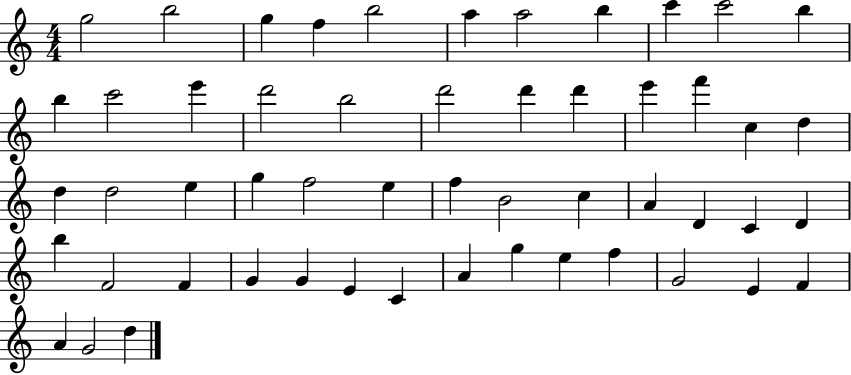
X:1
T:
M:4/4
L:1/8
K:C
g4 b4 | g2 f2 b4 | a2 a4 b2 | c'2 c'4 b2 |
b2 c'4 e'2 | d'4 b4 | d'4 d'2 d'2 | e'2 f'2 c2 d2 |
d2 d4 e2 | g2 f4 e2 | f2 B4 c2 | A2 D2 C2 D2 |
b2 F4 F2 | G2 G2 E2 C2 | A2 g2 e2 f2 | G4 E2 F2 |
A2 G4 d2 |]